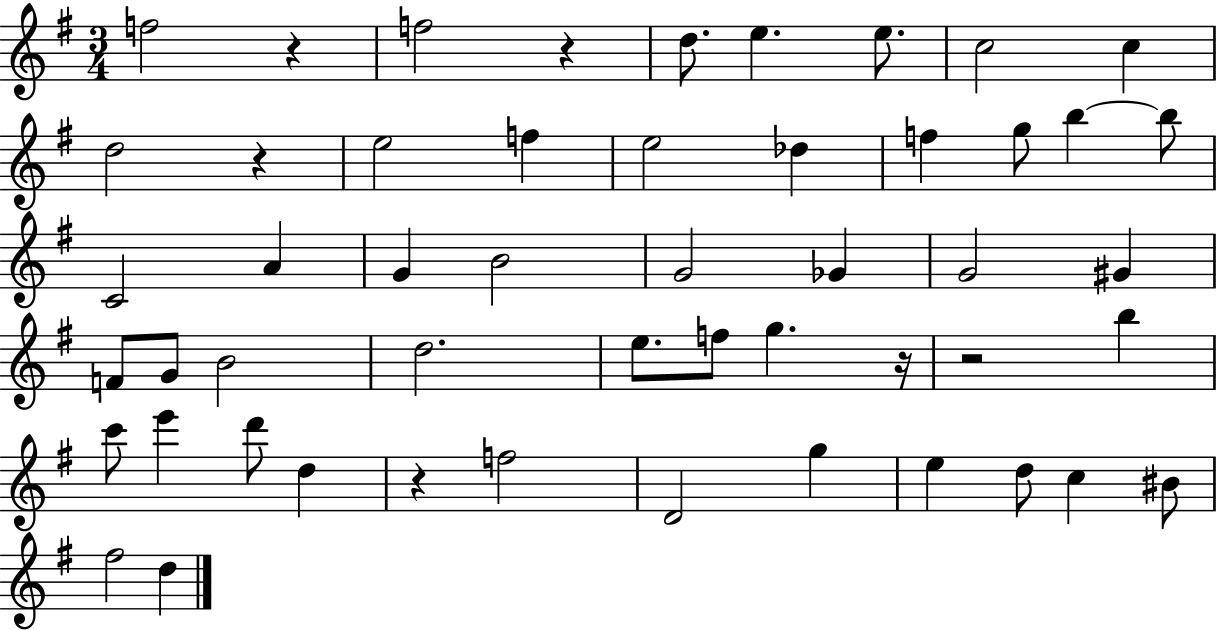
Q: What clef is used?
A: treble